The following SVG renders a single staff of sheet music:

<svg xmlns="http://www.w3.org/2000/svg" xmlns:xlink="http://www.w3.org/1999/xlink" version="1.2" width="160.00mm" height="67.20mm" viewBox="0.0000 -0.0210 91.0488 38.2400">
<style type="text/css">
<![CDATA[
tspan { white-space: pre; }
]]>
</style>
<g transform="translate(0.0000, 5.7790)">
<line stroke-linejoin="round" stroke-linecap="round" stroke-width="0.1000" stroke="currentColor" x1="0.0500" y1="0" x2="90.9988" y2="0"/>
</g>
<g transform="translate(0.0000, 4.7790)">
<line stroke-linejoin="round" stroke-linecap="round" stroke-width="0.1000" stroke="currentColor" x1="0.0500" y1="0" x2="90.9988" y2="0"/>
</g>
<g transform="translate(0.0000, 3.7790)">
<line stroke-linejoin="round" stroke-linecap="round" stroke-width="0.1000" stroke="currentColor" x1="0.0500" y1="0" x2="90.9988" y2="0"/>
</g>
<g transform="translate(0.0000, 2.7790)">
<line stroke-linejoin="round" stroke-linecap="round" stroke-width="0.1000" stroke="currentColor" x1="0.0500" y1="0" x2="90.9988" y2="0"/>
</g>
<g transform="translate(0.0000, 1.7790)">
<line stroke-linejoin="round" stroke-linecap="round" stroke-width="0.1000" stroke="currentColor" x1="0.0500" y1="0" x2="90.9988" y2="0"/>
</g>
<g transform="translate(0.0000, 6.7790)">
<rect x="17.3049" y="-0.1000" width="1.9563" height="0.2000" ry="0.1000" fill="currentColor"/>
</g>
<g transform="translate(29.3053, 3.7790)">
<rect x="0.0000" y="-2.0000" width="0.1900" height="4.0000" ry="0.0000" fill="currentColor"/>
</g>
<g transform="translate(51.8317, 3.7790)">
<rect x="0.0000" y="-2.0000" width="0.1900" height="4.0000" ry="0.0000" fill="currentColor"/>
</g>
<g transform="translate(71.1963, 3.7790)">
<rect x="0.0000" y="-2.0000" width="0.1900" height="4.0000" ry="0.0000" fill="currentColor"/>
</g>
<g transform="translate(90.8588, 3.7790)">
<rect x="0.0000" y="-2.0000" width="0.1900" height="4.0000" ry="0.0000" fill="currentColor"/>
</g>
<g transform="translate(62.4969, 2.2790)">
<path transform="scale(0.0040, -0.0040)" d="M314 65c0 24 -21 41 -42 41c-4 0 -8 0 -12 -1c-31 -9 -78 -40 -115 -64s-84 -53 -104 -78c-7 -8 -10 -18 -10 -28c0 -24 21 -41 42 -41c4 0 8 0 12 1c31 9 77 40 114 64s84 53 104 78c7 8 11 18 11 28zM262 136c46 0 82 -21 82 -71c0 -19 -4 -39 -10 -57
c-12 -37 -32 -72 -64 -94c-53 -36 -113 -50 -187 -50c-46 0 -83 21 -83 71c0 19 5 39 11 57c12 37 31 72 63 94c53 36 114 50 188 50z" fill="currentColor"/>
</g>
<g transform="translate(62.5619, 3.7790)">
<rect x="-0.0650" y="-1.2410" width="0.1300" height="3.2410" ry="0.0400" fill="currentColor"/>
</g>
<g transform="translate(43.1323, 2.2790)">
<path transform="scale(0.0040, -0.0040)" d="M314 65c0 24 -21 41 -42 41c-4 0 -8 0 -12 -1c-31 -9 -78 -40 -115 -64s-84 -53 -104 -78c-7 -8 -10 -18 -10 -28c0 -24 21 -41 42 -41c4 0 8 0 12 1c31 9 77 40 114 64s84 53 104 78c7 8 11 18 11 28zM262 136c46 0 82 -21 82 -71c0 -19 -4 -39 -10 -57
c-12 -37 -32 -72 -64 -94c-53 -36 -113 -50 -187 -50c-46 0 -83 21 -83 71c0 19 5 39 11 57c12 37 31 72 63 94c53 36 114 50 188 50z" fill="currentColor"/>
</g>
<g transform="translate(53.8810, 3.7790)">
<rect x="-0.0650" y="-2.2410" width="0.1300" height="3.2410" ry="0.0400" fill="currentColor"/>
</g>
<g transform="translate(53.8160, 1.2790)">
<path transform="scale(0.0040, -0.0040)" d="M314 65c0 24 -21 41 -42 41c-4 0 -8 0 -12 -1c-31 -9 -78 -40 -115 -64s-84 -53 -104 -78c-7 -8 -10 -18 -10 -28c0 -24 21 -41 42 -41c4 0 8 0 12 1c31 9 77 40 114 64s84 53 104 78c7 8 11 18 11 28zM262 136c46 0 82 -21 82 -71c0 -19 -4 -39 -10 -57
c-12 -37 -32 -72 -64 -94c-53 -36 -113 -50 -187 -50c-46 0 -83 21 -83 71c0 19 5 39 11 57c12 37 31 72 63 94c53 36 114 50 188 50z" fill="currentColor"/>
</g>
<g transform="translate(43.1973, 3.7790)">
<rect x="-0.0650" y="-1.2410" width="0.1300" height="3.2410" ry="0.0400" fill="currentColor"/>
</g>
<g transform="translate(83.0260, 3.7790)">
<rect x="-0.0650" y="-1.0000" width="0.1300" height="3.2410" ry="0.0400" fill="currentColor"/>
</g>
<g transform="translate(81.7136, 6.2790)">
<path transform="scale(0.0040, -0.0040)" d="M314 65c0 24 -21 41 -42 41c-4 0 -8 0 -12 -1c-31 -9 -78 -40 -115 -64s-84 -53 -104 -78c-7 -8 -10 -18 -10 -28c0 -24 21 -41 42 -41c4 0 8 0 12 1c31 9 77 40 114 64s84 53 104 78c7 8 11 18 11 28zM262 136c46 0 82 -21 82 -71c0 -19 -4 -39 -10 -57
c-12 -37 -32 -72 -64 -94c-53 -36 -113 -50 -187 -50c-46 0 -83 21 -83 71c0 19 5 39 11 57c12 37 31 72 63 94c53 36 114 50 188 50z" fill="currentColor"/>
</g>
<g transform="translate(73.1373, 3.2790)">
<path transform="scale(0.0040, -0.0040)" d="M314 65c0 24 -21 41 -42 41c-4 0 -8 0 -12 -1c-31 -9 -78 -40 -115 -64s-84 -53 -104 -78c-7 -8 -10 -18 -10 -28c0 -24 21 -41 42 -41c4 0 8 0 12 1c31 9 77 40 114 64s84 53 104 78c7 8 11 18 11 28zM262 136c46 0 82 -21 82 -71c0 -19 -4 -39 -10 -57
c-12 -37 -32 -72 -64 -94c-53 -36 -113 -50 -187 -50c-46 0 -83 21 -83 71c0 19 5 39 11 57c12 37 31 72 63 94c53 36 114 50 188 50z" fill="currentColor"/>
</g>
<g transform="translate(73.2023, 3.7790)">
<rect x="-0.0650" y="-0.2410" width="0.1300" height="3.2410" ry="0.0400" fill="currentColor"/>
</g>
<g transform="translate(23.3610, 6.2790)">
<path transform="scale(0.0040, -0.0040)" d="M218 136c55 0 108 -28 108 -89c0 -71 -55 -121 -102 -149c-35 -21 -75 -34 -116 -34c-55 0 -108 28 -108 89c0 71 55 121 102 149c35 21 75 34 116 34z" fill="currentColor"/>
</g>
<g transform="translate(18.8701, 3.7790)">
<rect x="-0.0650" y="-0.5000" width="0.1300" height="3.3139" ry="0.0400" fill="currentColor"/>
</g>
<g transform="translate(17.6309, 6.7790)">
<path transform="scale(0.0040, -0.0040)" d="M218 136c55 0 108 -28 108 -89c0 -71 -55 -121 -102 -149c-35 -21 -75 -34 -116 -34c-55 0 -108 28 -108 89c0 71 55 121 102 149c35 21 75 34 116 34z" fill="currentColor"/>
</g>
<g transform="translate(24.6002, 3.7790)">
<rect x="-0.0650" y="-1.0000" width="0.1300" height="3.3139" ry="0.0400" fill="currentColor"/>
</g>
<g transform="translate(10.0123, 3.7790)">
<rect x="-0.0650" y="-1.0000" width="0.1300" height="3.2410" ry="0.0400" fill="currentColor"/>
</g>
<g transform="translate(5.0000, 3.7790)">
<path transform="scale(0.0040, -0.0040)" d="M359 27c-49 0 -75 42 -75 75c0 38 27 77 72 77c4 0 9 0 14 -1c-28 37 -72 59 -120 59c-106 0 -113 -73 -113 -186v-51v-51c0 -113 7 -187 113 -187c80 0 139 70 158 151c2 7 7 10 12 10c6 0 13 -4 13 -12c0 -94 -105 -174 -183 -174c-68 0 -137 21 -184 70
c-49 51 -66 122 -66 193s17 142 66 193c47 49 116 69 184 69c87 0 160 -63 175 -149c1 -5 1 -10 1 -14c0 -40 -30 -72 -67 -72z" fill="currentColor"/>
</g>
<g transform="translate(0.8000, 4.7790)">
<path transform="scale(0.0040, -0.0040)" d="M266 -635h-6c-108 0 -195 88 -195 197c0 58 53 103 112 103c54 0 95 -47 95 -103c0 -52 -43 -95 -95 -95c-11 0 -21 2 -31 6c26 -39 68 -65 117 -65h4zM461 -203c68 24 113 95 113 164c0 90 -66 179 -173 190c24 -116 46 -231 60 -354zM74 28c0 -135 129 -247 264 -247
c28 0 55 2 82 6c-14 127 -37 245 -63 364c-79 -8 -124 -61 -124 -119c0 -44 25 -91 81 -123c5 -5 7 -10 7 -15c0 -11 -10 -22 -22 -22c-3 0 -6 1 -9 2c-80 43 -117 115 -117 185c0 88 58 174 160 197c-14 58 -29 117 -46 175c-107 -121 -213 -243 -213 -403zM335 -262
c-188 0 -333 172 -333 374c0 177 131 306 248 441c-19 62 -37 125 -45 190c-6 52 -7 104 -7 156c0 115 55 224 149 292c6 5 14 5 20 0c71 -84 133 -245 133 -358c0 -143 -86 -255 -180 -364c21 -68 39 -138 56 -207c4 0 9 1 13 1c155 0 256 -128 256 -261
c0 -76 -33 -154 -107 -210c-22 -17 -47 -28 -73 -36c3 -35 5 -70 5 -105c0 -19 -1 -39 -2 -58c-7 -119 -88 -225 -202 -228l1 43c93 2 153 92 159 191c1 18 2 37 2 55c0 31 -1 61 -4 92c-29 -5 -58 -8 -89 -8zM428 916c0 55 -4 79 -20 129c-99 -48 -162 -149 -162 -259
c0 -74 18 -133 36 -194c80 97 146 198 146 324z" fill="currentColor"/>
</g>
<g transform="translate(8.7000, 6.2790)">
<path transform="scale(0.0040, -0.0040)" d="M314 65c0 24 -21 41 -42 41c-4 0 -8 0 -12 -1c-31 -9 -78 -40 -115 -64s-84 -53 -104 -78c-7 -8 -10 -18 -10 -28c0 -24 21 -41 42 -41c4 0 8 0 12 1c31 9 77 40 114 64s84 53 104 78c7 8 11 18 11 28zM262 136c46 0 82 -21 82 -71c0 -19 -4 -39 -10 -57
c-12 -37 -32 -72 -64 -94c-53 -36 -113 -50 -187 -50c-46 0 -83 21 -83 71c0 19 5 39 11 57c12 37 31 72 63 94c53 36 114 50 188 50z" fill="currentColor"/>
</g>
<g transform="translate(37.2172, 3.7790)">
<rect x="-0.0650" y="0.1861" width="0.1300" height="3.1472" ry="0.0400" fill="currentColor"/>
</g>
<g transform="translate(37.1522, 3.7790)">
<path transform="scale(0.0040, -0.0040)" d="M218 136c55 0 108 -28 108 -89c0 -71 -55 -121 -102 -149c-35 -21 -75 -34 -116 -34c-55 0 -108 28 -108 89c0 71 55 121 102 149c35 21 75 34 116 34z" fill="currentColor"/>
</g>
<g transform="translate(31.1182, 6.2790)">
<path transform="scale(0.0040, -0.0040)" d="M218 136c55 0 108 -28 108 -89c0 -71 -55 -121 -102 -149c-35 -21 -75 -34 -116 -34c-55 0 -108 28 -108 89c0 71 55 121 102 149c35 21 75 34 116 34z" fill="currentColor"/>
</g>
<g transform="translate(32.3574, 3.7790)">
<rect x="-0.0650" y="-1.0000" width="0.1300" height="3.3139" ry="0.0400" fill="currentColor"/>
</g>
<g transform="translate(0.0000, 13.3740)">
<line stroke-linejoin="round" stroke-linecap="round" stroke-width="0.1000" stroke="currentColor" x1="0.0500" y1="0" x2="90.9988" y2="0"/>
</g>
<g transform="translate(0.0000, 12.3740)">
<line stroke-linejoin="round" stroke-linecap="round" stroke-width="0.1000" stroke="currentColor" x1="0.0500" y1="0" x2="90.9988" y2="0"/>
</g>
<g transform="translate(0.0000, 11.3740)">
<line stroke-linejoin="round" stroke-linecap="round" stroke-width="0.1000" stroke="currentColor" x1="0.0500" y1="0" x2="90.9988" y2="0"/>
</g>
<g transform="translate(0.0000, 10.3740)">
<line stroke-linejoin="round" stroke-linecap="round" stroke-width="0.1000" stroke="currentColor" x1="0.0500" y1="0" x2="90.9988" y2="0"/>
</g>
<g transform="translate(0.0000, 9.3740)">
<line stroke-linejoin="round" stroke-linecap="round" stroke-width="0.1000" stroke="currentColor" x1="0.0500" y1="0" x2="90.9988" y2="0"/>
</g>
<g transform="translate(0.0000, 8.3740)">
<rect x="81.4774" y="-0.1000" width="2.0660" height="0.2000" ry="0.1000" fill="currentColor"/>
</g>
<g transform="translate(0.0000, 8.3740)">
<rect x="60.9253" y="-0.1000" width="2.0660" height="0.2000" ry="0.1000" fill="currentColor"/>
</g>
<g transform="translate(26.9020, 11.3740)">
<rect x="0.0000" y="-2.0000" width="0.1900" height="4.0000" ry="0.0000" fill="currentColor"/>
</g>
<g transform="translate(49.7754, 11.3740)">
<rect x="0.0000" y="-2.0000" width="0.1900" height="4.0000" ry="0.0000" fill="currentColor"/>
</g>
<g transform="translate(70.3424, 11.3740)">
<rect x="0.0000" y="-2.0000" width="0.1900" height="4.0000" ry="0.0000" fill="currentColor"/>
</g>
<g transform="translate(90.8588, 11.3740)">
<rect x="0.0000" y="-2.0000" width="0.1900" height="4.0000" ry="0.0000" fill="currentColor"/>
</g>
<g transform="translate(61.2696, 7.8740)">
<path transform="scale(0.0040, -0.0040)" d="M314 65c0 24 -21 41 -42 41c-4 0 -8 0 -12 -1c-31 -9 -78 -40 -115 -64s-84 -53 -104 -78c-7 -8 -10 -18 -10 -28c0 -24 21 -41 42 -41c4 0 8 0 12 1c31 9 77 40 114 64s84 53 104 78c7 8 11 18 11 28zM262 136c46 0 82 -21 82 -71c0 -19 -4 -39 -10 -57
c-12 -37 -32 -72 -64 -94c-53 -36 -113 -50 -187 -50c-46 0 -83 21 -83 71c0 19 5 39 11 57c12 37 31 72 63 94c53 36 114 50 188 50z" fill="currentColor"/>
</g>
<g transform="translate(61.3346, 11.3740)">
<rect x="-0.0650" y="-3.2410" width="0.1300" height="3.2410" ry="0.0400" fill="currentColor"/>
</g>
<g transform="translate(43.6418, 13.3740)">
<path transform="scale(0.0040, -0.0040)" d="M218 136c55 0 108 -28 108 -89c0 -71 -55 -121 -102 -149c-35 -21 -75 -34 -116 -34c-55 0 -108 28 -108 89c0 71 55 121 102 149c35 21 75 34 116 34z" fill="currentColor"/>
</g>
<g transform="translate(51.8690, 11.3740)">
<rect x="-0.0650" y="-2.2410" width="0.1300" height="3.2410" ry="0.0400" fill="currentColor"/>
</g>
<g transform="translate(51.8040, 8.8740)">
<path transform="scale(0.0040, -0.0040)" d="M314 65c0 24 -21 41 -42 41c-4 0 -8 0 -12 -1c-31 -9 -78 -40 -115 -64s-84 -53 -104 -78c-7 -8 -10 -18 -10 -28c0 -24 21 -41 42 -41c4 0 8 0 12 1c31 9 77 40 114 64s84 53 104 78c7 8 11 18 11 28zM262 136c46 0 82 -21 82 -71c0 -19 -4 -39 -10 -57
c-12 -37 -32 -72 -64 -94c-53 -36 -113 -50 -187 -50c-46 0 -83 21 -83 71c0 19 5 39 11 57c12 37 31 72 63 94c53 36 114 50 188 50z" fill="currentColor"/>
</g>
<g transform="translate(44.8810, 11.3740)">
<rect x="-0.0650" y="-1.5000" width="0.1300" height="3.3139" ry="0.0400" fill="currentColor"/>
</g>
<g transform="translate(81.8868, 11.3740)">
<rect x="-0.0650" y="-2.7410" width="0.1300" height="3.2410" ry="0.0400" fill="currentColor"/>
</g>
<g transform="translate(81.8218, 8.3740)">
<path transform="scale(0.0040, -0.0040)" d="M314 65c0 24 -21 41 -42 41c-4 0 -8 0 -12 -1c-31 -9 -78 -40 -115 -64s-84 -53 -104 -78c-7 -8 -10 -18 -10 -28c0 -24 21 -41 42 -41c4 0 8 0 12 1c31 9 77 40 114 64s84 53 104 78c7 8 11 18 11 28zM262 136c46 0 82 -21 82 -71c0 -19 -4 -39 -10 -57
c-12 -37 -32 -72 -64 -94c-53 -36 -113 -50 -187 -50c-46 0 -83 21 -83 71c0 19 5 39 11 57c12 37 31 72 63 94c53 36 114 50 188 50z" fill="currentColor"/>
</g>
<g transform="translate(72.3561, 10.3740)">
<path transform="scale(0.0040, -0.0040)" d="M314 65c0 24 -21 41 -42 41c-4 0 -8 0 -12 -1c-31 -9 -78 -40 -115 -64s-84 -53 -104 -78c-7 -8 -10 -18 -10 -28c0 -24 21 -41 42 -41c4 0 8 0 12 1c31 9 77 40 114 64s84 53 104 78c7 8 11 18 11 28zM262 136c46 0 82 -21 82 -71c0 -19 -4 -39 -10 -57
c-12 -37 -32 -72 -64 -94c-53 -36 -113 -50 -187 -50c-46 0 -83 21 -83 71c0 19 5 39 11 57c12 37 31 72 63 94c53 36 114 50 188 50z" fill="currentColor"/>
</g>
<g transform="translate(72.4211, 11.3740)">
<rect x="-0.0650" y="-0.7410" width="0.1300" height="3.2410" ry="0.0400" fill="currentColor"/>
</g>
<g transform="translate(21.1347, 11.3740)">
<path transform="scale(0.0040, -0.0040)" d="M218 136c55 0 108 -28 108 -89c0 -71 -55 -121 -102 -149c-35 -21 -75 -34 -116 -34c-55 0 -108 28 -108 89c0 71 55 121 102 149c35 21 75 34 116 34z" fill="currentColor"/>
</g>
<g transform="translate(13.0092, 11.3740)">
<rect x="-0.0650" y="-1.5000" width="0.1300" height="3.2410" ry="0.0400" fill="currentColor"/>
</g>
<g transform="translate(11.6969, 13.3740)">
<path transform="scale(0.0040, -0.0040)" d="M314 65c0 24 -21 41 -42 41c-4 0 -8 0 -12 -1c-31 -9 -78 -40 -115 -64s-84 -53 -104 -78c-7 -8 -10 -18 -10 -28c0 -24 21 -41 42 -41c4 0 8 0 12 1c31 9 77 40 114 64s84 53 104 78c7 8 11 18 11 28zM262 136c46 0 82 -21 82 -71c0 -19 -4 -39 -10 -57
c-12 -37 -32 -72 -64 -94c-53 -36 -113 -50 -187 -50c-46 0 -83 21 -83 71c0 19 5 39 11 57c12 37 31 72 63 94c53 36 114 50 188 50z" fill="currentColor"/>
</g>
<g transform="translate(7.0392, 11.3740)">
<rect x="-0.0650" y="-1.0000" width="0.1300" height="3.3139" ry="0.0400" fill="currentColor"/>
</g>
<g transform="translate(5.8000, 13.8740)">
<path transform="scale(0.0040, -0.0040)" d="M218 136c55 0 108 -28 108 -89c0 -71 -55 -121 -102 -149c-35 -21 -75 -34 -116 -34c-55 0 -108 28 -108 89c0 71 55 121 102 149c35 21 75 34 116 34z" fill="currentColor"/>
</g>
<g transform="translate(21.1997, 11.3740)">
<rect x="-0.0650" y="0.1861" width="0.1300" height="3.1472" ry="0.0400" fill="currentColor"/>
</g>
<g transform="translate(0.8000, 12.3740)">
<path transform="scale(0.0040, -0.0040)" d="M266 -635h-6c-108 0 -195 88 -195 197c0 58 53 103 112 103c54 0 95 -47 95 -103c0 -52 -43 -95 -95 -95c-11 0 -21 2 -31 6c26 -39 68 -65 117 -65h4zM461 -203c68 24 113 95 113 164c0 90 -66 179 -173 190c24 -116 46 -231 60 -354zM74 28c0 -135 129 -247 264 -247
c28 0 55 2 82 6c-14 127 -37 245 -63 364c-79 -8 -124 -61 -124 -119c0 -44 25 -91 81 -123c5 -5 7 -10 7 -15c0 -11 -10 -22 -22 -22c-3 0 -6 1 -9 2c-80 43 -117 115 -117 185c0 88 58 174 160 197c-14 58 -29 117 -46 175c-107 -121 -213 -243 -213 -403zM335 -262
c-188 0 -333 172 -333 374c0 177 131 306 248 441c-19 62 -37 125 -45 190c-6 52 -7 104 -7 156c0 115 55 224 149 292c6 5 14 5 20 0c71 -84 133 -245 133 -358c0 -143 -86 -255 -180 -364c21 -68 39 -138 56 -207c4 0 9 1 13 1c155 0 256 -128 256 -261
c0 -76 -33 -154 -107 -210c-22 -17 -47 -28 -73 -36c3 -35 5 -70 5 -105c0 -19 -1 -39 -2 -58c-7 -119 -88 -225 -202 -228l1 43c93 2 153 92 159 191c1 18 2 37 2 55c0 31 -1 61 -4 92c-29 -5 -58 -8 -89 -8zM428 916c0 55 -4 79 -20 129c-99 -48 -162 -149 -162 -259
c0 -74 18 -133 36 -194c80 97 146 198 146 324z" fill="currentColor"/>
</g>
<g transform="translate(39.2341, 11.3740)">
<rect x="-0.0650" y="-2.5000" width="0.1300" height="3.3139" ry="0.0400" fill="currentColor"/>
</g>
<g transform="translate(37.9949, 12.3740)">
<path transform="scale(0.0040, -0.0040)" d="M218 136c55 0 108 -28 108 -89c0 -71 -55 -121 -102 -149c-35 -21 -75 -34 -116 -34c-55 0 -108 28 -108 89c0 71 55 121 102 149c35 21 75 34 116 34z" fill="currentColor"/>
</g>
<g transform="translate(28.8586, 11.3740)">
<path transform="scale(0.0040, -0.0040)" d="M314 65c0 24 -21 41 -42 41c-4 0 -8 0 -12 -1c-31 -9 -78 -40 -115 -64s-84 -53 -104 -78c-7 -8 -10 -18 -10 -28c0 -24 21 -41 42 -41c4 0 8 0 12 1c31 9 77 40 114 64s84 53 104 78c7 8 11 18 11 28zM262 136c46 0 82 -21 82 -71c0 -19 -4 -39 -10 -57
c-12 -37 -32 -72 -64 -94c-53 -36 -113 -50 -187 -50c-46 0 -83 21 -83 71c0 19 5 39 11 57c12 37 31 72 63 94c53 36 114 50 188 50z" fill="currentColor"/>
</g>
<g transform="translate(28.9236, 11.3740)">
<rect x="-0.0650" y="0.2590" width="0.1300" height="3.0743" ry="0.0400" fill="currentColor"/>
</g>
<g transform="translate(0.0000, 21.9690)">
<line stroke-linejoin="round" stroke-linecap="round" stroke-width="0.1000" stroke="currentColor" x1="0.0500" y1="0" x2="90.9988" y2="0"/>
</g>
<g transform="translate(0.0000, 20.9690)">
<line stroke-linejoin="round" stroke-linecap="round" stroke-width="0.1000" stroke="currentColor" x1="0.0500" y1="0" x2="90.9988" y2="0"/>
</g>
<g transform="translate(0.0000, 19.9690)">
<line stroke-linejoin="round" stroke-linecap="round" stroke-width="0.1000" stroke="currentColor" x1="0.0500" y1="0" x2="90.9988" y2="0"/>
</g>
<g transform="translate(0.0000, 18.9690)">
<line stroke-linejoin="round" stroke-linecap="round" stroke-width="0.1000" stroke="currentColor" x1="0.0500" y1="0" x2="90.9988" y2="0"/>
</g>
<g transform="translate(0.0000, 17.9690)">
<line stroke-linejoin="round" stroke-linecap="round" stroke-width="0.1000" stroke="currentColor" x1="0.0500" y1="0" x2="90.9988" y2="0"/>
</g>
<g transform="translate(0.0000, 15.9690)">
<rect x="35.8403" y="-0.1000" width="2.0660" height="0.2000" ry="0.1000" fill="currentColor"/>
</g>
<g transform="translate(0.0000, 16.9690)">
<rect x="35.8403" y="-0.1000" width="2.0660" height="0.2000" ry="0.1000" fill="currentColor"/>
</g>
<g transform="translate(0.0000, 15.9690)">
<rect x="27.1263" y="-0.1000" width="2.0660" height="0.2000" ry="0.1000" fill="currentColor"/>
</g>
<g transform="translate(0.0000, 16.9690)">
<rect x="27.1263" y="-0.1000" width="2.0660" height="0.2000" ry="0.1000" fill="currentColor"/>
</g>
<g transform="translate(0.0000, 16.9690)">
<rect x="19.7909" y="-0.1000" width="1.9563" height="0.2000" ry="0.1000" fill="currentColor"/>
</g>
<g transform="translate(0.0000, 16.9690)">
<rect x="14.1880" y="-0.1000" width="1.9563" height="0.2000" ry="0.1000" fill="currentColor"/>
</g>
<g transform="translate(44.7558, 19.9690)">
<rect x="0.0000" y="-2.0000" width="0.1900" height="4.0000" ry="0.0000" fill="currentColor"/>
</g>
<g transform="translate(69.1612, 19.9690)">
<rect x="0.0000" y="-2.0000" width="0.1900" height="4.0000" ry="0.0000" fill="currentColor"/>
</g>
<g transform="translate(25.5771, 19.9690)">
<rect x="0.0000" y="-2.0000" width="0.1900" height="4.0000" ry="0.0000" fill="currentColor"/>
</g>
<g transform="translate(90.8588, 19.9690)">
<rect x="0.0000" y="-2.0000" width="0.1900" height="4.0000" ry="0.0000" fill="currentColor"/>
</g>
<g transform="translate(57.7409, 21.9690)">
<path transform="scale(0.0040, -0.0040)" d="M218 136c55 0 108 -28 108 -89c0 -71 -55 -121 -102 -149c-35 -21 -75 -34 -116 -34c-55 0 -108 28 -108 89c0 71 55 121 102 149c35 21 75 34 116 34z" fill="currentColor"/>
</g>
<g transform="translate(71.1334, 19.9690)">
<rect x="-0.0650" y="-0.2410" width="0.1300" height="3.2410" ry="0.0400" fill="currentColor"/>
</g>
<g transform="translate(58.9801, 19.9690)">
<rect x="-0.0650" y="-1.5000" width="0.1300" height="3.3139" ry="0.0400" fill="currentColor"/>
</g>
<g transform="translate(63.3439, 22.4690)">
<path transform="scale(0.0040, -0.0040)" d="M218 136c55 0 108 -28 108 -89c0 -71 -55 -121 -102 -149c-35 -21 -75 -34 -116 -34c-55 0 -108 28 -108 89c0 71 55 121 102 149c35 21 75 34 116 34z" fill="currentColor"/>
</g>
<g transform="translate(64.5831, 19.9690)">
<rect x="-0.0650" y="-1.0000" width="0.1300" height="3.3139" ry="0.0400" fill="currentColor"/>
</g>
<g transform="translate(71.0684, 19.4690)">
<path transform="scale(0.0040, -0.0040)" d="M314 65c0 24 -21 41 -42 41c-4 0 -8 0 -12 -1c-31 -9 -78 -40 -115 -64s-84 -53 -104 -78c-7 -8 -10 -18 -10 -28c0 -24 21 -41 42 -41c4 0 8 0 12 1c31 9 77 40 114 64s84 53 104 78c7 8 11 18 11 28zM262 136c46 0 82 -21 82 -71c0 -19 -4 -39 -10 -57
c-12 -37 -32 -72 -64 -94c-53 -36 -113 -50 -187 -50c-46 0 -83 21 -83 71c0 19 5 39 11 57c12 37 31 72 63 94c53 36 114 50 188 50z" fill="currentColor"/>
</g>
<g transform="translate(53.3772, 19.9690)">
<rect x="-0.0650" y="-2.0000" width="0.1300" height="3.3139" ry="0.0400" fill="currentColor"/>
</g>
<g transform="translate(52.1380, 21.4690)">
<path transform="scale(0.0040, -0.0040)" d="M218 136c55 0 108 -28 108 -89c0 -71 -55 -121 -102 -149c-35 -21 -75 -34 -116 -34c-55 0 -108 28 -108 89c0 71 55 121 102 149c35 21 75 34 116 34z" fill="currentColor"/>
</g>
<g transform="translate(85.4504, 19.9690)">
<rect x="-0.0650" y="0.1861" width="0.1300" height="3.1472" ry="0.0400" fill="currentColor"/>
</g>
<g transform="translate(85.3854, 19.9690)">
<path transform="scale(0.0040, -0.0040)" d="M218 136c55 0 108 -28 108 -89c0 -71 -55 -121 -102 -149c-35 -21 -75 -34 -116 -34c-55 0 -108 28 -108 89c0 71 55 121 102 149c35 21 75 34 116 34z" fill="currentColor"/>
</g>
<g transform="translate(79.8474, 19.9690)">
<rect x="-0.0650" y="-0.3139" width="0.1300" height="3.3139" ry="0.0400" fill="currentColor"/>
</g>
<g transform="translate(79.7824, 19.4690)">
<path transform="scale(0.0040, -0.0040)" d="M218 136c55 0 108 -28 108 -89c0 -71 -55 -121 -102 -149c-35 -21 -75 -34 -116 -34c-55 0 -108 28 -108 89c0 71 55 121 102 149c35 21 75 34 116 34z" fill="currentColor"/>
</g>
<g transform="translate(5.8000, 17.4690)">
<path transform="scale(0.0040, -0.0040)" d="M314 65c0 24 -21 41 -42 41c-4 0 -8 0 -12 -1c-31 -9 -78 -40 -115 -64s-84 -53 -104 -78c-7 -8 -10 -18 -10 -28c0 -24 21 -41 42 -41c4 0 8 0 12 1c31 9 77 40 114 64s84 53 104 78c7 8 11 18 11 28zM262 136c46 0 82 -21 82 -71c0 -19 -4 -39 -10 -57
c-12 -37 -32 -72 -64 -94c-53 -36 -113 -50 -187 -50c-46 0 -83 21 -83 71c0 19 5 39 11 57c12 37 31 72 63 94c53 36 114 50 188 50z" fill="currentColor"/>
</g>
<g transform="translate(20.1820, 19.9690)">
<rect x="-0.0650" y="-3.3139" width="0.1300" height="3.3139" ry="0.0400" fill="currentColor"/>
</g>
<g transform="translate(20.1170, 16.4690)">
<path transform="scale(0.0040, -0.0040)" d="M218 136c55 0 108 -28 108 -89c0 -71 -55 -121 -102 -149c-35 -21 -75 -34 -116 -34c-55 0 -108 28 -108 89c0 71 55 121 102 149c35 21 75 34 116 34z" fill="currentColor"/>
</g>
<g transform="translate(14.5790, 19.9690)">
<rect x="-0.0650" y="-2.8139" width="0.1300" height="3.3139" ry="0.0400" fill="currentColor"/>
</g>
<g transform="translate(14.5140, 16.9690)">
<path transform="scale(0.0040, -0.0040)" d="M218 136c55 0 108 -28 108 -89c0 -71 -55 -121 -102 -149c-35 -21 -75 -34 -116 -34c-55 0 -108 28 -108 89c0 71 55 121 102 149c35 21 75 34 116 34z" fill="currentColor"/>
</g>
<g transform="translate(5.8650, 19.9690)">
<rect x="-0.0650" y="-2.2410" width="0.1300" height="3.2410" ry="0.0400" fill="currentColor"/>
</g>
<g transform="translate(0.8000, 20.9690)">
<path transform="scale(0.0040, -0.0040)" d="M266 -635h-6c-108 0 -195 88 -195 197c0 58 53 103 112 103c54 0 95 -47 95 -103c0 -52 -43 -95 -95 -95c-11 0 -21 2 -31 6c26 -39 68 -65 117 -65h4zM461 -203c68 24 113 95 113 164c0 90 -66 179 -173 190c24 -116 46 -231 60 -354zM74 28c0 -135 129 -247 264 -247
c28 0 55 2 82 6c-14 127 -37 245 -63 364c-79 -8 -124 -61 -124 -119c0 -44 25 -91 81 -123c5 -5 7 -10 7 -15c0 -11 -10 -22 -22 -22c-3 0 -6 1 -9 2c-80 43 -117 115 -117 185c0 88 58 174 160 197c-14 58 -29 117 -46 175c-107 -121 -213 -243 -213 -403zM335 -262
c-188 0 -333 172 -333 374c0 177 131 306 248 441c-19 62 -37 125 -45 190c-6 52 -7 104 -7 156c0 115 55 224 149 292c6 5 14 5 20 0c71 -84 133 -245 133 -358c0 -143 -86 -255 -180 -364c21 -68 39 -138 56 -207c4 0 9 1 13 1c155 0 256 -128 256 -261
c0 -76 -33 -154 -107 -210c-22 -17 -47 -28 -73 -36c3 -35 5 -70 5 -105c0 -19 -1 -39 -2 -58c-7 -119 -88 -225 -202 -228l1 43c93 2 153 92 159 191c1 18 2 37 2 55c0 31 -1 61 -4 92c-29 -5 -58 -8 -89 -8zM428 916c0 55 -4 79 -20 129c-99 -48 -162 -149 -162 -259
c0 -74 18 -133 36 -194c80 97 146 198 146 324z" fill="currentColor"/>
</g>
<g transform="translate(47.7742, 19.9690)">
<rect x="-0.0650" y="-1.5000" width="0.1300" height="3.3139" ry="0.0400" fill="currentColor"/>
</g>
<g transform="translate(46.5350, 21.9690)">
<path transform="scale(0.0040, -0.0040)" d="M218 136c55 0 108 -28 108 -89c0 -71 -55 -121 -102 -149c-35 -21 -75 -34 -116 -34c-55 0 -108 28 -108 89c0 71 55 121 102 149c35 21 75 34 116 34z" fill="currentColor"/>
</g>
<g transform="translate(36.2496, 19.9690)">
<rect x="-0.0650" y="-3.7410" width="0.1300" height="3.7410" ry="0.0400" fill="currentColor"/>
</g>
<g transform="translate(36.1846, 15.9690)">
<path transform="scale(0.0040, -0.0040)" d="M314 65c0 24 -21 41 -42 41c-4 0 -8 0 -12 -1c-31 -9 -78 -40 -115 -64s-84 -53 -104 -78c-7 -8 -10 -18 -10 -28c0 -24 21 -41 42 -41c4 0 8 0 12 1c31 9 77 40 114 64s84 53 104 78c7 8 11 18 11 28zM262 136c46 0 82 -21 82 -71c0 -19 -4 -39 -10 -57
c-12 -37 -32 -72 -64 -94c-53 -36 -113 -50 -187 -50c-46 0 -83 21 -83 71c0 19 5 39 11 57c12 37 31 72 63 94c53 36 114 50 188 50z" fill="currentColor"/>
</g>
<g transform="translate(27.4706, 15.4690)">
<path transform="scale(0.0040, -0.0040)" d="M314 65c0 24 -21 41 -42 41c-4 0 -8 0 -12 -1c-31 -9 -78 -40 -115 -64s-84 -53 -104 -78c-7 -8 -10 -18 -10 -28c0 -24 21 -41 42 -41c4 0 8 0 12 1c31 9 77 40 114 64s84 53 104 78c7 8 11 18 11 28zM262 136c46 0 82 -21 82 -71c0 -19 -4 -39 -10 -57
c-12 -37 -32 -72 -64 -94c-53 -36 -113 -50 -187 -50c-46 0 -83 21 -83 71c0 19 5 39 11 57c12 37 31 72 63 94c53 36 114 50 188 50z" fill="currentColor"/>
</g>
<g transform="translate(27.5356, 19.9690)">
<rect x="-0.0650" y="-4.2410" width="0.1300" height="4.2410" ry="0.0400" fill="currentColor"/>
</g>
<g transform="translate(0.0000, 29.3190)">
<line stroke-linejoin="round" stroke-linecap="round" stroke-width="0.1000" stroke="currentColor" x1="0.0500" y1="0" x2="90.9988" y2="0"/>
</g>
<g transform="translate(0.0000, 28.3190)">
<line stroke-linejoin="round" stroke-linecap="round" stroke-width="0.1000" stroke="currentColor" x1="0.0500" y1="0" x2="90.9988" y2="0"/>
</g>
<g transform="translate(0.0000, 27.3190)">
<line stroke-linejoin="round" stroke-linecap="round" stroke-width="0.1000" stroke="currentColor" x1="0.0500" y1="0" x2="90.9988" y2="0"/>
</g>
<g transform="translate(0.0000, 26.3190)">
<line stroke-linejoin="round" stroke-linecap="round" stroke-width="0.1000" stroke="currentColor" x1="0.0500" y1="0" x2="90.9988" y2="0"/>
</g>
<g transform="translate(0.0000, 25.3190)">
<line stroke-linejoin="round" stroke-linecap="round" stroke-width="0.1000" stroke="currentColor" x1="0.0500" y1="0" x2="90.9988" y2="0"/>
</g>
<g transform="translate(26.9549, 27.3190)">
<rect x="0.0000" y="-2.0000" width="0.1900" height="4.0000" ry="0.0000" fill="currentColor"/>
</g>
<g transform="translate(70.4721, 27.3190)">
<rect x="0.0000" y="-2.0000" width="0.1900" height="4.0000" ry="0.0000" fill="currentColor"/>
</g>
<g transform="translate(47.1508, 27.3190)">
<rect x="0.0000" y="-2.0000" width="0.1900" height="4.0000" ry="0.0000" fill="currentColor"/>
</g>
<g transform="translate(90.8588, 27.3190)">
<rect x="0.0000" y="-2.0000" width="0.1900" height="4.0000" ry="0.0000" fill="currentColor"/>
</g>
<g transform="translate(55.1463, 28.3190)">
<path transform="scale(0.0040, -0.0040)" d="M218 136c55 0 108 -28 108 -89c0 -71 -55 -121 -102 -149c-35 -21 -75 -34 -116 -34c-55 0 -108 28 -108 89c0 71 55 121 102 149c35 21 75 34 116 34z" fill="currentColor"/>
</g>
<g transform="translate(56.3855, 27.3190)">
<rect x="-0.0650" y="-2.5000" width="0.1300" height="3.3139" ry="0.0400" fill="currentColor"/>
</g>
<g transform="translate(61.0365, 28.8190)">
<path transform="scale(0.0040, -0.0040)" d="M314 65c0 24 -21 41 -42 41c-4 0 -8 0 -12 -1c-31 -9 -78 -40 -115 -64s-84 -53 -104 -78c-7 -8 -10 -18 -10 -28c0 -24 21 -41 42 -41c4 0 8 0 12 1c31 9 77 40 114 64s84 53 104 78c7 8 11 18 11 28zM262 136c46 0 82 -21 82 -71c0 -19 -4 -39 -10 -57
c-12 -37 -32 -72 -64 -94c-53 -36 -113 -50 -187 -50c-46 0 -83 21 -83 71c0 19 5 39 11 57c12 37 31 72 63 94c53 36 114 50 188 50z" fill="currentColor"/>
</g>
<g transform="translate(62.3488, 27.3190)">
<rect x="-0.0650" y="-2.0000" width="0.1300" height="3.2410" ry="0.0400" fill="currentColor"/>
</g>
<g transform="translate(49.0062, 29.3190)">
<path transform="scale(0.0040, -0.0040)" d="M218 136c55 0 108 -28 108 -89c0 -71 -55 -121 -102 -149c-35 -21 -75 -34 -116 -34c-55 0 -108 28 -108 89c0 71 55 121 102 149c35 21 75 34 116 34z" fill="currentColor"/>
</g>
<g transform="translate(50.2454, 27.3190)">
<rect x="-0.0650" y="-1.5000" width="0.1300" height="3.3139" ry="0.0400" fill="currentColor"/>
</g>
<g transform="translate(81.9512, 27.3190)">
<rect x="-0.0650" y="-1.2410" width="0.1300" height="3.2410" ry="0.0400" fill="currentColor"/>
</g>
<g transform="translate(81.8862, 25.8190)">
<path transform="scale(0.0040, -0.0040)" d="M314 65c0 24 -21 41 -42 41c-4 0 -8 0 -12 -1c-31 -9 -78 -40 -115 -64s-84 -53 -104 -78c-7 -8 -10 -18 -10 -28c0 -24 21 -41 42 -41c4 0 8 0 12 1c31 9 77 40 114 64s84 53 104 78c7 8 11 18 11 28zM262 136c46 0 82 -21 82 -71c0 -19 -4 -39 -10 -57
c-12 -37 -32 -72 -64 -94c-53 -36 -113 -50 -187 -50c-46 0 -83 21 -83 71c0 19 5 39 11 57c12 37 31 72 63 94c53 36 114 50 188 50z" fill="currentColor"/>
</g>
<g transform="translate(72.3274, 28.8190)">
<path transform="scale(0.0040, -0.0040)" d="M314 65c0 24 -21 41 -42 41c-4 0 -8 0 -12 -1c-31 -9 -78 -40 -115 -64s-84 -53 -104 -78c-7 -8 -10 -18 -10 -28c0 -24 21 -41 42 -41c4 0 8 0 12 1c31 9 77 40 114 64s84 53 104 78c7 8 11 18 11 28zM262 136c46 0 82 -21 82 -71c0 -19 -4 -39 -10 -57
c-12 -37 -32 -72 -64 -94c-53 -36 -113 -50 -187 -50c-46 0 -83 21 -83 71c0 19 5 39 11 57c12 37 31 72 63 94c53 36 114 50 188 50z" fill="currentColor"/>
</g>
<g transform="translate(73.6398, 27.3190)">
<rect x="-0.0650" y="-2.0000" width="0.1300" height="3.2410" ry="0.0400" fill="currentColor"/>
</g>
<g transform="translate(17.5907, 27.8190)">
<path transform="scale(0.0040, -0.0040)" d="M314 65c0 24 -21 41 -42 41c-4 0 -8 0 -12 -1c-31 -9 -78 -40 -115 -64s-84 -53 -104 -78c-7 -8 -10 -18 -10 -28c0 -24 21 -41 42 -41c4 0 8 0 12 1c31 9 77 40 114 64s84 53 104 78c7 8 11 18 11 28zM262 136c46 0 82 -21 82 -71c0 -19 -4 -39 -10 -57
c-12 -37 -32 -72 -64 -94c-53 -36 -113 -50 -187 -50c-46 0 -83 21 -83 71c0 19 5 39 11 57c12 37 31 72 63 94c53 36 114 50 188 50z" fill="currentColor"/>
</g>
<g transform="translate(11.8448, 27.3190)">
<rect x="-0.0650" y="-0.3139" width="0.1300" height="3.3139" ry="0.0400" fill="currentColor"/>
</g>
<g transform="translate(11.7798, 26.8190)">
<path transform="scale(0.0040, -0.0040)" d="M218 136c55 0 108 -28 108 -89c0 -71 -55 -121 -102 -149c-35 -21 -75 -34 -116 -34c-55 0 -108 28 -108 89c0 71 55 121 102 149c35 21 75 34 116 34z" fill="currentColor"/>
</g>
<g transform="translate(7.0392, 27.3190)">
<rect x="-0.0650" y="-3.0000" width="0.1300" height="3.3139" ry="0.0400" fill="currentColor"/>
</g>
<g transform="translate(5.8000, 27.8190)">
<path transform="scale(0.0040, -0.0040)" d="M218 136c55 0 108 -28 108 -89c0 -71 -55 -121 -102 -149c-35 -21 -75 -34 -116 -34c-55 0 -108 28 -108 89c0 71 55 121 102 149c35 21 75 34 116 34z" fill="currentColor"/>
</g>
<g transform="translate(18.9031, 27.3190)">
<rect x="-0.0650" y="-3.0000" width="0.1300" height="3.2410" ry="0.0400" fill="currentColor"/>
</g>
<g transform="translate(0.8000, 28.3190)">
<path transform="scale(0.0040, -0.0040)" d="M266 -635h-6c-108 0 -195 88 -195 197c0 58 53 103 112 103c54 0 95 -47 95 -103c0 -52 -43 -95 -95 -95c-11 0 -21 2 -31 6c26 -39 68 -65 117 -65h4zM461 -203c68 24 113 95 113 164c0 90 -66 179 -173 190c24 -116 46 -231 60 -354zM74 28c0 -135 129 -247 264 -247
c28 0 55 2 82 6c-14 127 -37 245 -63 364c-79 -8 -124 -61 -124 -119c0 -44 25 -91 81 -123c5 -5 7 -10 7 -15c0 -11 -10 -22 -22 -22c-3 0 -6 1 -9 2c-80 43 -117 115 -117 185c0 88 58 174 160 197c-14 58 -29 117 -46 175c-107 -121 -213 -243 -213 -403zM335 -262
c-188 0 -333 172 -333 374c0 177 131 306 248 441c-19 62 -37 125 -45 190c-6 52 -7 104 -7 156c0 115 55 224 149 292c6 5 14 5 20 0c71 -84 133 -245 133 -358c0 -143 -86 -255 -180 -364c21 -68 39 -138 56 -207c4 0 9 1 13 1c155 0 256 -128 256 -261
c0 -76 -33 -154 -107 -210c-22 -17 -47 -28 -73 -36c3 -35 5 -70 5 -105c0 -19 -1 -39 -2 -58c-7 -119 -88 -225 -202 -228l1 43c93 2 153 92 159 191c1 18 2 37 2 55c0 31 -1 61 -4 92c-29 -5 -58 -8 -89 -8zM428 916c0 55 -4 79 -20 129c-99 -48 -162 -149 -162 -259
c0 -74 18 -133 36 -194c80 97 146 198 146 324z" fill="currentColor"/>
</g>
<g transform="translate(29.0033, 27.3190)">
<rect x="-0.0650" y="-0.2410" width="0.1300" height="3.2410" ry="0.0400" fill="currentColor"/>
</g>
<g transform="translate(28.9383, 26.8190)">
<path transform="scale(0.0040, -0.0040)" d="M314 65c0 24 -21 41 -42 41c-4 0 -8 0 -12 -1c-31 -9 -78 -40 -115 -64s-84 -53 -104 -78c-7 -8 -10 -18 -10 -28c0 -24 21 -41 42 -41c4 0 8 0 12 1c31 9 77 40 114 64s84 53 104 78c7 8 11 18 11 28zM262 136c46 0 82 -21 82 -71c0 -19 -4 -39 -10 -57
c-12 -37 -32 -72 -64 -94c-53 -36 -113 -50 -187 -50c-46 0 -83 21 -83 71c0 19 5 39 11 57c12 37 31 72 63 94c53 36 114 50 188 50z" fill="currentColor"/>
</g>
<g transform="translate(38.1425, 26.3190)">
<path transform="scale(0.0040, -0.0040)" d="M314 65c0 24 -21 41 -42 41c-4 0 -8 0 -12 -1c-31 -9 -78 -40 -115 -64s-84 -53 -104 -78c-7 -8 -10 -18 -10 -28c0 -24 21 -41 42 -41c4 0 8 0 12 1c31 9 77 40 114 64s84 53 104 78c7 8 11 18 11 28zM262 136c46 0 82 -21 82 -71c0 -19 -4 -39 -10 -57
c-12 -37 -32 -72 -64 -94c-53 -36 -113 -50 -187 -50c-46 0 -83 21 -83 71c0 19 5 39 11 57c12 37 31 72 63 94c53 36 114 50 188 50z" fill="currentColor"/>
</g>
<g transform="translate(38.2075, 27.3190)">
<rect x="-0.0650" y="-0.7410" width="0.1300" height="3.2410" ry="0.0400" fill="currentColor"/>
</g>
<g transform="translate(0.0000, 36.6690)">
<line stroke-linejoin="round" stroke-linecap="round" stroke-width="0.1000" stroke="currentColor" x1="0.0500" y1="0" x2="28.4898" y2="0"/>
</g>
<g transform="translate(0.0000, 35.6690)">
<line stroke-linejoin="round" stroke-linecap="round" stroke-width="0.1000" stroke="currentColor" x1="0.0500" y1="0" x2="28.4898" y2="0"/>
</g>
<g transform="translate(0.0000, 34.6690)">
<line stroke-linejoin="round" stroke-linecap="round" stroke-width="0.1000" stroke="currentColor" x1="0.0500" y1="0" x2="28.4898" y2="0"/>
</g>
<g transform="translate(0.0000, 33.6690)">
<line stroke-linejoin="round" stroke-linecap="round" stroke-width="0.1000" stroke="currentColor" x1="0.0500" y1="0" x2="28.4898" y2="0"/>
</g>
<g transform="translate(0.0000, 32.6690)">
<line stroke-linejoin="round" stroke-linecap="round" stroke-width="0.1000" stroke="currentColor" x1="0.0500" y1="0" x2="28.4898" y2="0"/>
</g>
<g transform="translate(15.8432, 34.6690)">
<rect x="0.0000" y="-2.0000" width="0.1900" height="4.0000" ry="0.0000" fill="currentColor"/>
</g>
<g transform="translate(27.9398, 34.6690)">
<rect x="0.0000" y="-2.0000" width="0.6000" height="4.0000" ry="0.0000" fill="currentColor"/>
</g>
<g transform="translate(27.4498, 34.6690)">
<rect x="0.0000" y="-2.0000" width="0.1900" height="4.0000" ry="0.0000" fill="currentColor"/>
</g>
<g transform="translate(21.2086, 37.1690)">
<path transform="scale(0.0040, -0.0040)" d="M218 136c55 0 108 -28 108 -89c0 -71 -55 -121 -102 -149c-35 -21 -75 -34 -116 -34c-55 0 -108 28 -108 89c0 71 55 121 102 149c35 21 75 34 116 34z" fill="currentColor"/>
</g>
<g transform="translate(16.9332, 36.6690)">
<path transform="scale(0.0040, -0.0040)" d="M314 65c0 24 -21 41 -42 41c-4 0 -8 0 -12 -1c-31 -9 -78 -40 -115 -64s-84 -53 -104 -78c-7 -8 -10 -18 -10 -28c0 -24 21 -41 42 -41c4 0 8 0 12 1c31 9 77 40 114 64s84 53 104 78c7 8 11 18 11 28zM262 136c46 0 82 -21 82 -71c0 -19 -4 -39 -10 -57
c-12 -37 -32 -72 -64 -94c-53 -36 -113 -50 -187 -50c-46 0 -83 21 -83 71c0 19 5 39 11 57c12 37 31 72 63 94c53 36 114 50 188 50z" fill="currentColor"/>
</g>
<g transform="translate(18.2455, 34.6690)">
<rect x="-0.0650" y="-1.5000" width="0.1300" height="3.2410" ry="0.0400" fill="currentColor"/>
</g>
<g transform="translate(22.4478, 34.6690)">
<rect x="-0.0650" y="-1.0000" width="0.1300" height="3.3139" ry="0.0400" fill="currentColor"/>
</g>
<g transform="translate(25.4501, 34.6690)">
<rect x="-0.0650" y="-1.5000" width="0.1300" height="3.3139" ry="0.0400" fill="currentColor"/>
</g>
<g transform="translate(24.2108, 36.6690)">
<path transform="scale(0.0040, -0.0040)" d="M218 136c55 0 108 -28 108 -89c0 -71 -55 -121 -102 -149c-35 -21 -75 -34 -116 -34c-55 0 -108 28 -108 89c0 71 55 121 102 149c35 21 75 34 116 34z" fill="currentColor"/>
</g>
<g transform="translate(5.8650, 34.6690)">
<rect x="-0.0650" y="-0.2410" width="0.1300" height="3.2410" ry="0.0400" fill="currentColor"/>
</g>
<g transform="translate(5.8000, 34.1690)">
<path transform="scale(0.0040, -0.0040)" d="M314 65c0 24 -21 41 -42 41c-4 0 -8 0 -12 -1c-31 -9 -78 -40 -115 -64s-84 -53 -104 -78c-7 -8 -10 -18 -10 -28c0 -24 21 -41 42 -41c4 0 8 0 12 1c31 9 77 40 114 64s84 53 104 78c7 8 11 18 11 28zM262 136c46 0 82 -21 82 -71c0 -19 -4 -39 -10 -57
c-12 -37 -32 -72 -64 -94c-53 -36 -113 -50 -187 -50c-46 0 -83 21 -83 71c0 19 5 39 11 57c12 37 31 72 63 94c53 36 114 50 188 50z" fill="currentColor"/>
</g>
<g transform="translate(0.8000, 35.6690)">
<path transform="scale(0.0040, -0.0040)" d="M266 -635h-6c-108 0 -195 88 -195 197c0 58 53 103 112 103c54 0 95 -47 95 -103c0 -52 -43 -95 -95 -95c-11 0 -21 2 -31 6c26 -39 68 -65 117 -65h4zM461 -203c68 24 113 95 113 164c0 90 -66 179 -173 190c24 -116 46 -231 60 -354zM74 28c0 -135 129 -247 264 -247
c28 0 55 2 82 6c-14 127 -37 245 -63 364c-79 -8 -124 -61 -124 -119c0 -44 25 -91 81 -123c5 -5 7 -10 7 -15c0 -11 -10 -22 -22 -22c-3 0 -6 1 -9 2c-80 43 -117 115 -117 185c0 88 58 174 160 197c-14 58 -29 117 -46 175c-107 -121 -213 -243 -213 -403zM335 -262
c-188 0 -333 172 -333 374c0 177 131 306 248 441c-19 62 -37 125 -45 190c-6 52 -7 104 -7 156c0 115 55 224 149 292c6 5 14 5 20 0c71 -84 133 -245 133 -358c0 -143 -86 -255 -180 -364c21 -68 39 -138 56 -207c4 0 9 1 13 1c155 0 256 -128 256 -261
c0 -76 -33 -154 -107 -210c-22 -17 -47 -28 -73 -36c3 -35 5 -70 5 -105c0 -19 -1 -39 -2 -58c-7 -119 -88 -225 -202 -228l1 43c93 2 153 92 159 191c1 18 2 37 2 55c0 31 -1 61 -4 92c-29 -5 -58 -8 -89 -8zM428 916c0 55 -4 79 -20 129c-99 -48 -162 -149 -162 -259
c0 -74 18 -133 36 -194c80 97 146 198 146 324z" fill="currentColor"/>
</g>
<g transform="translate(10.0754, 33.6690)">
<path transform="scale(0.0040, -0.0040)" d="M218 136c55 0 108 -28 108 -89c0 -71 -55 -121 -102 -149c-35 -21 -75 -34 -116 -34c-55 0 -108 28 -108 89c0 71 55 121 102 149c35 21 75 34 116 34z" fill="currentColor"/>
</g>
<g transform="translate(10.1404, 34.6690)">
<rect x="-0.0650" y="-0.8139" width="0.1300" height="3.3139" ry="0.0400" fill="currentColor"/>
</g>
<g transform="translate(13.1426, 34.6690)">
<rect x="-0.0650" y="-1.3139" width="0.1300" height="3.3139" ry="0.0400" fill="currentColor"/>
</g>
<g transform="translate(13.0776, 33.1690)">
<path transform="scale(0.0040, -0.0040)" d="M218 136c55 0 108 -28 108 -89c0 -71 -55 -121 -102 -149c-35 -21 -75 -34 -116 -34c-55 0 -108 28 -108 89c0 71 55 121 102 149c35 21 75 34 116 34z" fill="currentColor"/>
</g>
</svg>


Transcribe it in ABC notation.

X:1
T:
M:C
L:1/8
K:C
D4 C2 D2 | D2 B2 e4 | g4 e4 | c4 D4 |
D2 E4 B2 | B4 G2 E2 | g4 b4 | d4 a4 |
g4 a2 b2 | d'4 c'4 | E2 F2 E2 D2 | c4 c2 B2 |
A2 c2 A4 | c4 d4 | E2 G2 F4 | F4 e4 |
c4 d2 e2 | E4 D2 E2 |]